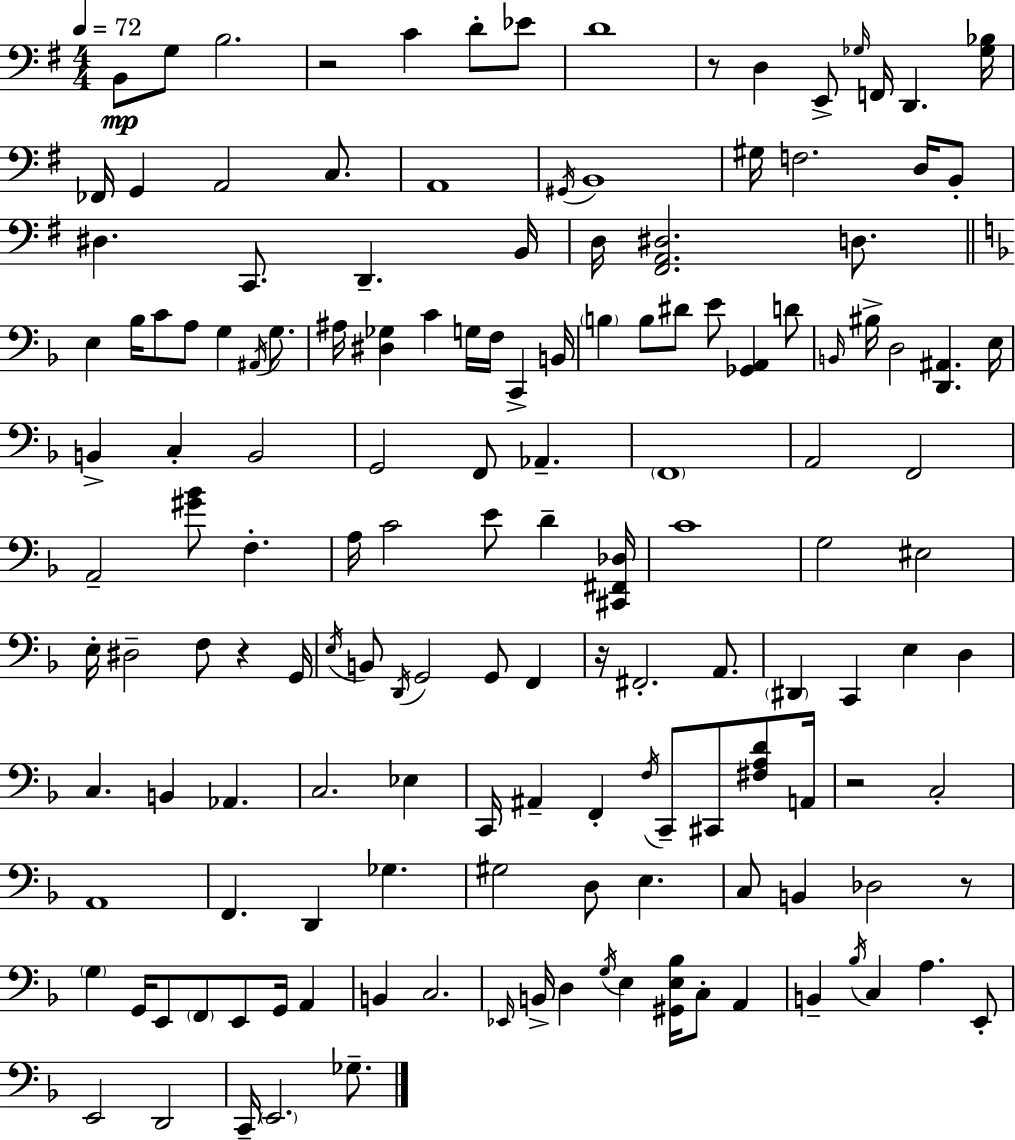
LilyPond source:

{
  \clef bass
  \numericTimeSignature
  \time 4/4
  \key e \minor
  \tempo 4 = 72
  b,8\mp g8 b2. | r2 c'4 d'8-. ees'8 | d'1 | r8 d4 e,8-> \grace { ges16 } f,16 d,4. <ges bes>16 | \break fes,16 g,4 a,2 c8. | a,1 | \acciaccatura { gis,16 } b,1 | gis16 f2. d16 b,8-. | \break dis4. c,8. d,4.-- b,16 | d16 <fis, a, dis>2. d8. | \bar "||" \break \key f \major e4 bes16 c'8 a8 g4 \acciaccatura { ais,16 } g8. | ais16 <dis ges>4 c'4 g16 f16 c,4-> b,16 | \parenthesize b4 b8 dis'8 e'8 <ges, a,>4 d'8 | \grace { b,16 } bis16-> d2 <d, ais,>4. e16 | \break b,4-> c4-. b,2 | g,2 f,8 aes,4.-- | \parenthesize f,1 | a,2 f,2 | \break a,2-- <gis' bes'>8 f4.-. | a16 c'2 e'8 d'4-- <cis, fis, des>16 | c'1 | g2 eis2 | \break e16-. dis2-- f8 r4 g,16 | \acciaccatura { e16 } b,8 \acciaccatura { d,16 } g,2 g,8 f,4 | r16 fis,2.-. a,8. | \parenthesize dis,4 c,4 e4 d4 | \break c4. b,4 aes,4. | c2. ees4 | c,16 ais,4-- f,4-. \acciaccatura { f16 } c,8-- cis,8 <fis a d'>8 a,16 | r2 c2-. | \break a,1 | f,4. d,4 ges4. | gis2 d8 e4. | c8 b,4 des2 r8 | \break \parenthesize g4 g,16 e,8 \parenthesize f,8 e,8 g,16 a,4 | b,4 c2. | \grace { ees,16 } b,16-> d4 \acciaccatura { g16 } e4 <gis, e bes>16 c8-. a,4 | b,4-- \acciaccatura { bes16 } c4 a4. e,8-. | \break e,2 d,2 | c,16-- \parenthesize e,2. ges8.-- | \bar "|."
}